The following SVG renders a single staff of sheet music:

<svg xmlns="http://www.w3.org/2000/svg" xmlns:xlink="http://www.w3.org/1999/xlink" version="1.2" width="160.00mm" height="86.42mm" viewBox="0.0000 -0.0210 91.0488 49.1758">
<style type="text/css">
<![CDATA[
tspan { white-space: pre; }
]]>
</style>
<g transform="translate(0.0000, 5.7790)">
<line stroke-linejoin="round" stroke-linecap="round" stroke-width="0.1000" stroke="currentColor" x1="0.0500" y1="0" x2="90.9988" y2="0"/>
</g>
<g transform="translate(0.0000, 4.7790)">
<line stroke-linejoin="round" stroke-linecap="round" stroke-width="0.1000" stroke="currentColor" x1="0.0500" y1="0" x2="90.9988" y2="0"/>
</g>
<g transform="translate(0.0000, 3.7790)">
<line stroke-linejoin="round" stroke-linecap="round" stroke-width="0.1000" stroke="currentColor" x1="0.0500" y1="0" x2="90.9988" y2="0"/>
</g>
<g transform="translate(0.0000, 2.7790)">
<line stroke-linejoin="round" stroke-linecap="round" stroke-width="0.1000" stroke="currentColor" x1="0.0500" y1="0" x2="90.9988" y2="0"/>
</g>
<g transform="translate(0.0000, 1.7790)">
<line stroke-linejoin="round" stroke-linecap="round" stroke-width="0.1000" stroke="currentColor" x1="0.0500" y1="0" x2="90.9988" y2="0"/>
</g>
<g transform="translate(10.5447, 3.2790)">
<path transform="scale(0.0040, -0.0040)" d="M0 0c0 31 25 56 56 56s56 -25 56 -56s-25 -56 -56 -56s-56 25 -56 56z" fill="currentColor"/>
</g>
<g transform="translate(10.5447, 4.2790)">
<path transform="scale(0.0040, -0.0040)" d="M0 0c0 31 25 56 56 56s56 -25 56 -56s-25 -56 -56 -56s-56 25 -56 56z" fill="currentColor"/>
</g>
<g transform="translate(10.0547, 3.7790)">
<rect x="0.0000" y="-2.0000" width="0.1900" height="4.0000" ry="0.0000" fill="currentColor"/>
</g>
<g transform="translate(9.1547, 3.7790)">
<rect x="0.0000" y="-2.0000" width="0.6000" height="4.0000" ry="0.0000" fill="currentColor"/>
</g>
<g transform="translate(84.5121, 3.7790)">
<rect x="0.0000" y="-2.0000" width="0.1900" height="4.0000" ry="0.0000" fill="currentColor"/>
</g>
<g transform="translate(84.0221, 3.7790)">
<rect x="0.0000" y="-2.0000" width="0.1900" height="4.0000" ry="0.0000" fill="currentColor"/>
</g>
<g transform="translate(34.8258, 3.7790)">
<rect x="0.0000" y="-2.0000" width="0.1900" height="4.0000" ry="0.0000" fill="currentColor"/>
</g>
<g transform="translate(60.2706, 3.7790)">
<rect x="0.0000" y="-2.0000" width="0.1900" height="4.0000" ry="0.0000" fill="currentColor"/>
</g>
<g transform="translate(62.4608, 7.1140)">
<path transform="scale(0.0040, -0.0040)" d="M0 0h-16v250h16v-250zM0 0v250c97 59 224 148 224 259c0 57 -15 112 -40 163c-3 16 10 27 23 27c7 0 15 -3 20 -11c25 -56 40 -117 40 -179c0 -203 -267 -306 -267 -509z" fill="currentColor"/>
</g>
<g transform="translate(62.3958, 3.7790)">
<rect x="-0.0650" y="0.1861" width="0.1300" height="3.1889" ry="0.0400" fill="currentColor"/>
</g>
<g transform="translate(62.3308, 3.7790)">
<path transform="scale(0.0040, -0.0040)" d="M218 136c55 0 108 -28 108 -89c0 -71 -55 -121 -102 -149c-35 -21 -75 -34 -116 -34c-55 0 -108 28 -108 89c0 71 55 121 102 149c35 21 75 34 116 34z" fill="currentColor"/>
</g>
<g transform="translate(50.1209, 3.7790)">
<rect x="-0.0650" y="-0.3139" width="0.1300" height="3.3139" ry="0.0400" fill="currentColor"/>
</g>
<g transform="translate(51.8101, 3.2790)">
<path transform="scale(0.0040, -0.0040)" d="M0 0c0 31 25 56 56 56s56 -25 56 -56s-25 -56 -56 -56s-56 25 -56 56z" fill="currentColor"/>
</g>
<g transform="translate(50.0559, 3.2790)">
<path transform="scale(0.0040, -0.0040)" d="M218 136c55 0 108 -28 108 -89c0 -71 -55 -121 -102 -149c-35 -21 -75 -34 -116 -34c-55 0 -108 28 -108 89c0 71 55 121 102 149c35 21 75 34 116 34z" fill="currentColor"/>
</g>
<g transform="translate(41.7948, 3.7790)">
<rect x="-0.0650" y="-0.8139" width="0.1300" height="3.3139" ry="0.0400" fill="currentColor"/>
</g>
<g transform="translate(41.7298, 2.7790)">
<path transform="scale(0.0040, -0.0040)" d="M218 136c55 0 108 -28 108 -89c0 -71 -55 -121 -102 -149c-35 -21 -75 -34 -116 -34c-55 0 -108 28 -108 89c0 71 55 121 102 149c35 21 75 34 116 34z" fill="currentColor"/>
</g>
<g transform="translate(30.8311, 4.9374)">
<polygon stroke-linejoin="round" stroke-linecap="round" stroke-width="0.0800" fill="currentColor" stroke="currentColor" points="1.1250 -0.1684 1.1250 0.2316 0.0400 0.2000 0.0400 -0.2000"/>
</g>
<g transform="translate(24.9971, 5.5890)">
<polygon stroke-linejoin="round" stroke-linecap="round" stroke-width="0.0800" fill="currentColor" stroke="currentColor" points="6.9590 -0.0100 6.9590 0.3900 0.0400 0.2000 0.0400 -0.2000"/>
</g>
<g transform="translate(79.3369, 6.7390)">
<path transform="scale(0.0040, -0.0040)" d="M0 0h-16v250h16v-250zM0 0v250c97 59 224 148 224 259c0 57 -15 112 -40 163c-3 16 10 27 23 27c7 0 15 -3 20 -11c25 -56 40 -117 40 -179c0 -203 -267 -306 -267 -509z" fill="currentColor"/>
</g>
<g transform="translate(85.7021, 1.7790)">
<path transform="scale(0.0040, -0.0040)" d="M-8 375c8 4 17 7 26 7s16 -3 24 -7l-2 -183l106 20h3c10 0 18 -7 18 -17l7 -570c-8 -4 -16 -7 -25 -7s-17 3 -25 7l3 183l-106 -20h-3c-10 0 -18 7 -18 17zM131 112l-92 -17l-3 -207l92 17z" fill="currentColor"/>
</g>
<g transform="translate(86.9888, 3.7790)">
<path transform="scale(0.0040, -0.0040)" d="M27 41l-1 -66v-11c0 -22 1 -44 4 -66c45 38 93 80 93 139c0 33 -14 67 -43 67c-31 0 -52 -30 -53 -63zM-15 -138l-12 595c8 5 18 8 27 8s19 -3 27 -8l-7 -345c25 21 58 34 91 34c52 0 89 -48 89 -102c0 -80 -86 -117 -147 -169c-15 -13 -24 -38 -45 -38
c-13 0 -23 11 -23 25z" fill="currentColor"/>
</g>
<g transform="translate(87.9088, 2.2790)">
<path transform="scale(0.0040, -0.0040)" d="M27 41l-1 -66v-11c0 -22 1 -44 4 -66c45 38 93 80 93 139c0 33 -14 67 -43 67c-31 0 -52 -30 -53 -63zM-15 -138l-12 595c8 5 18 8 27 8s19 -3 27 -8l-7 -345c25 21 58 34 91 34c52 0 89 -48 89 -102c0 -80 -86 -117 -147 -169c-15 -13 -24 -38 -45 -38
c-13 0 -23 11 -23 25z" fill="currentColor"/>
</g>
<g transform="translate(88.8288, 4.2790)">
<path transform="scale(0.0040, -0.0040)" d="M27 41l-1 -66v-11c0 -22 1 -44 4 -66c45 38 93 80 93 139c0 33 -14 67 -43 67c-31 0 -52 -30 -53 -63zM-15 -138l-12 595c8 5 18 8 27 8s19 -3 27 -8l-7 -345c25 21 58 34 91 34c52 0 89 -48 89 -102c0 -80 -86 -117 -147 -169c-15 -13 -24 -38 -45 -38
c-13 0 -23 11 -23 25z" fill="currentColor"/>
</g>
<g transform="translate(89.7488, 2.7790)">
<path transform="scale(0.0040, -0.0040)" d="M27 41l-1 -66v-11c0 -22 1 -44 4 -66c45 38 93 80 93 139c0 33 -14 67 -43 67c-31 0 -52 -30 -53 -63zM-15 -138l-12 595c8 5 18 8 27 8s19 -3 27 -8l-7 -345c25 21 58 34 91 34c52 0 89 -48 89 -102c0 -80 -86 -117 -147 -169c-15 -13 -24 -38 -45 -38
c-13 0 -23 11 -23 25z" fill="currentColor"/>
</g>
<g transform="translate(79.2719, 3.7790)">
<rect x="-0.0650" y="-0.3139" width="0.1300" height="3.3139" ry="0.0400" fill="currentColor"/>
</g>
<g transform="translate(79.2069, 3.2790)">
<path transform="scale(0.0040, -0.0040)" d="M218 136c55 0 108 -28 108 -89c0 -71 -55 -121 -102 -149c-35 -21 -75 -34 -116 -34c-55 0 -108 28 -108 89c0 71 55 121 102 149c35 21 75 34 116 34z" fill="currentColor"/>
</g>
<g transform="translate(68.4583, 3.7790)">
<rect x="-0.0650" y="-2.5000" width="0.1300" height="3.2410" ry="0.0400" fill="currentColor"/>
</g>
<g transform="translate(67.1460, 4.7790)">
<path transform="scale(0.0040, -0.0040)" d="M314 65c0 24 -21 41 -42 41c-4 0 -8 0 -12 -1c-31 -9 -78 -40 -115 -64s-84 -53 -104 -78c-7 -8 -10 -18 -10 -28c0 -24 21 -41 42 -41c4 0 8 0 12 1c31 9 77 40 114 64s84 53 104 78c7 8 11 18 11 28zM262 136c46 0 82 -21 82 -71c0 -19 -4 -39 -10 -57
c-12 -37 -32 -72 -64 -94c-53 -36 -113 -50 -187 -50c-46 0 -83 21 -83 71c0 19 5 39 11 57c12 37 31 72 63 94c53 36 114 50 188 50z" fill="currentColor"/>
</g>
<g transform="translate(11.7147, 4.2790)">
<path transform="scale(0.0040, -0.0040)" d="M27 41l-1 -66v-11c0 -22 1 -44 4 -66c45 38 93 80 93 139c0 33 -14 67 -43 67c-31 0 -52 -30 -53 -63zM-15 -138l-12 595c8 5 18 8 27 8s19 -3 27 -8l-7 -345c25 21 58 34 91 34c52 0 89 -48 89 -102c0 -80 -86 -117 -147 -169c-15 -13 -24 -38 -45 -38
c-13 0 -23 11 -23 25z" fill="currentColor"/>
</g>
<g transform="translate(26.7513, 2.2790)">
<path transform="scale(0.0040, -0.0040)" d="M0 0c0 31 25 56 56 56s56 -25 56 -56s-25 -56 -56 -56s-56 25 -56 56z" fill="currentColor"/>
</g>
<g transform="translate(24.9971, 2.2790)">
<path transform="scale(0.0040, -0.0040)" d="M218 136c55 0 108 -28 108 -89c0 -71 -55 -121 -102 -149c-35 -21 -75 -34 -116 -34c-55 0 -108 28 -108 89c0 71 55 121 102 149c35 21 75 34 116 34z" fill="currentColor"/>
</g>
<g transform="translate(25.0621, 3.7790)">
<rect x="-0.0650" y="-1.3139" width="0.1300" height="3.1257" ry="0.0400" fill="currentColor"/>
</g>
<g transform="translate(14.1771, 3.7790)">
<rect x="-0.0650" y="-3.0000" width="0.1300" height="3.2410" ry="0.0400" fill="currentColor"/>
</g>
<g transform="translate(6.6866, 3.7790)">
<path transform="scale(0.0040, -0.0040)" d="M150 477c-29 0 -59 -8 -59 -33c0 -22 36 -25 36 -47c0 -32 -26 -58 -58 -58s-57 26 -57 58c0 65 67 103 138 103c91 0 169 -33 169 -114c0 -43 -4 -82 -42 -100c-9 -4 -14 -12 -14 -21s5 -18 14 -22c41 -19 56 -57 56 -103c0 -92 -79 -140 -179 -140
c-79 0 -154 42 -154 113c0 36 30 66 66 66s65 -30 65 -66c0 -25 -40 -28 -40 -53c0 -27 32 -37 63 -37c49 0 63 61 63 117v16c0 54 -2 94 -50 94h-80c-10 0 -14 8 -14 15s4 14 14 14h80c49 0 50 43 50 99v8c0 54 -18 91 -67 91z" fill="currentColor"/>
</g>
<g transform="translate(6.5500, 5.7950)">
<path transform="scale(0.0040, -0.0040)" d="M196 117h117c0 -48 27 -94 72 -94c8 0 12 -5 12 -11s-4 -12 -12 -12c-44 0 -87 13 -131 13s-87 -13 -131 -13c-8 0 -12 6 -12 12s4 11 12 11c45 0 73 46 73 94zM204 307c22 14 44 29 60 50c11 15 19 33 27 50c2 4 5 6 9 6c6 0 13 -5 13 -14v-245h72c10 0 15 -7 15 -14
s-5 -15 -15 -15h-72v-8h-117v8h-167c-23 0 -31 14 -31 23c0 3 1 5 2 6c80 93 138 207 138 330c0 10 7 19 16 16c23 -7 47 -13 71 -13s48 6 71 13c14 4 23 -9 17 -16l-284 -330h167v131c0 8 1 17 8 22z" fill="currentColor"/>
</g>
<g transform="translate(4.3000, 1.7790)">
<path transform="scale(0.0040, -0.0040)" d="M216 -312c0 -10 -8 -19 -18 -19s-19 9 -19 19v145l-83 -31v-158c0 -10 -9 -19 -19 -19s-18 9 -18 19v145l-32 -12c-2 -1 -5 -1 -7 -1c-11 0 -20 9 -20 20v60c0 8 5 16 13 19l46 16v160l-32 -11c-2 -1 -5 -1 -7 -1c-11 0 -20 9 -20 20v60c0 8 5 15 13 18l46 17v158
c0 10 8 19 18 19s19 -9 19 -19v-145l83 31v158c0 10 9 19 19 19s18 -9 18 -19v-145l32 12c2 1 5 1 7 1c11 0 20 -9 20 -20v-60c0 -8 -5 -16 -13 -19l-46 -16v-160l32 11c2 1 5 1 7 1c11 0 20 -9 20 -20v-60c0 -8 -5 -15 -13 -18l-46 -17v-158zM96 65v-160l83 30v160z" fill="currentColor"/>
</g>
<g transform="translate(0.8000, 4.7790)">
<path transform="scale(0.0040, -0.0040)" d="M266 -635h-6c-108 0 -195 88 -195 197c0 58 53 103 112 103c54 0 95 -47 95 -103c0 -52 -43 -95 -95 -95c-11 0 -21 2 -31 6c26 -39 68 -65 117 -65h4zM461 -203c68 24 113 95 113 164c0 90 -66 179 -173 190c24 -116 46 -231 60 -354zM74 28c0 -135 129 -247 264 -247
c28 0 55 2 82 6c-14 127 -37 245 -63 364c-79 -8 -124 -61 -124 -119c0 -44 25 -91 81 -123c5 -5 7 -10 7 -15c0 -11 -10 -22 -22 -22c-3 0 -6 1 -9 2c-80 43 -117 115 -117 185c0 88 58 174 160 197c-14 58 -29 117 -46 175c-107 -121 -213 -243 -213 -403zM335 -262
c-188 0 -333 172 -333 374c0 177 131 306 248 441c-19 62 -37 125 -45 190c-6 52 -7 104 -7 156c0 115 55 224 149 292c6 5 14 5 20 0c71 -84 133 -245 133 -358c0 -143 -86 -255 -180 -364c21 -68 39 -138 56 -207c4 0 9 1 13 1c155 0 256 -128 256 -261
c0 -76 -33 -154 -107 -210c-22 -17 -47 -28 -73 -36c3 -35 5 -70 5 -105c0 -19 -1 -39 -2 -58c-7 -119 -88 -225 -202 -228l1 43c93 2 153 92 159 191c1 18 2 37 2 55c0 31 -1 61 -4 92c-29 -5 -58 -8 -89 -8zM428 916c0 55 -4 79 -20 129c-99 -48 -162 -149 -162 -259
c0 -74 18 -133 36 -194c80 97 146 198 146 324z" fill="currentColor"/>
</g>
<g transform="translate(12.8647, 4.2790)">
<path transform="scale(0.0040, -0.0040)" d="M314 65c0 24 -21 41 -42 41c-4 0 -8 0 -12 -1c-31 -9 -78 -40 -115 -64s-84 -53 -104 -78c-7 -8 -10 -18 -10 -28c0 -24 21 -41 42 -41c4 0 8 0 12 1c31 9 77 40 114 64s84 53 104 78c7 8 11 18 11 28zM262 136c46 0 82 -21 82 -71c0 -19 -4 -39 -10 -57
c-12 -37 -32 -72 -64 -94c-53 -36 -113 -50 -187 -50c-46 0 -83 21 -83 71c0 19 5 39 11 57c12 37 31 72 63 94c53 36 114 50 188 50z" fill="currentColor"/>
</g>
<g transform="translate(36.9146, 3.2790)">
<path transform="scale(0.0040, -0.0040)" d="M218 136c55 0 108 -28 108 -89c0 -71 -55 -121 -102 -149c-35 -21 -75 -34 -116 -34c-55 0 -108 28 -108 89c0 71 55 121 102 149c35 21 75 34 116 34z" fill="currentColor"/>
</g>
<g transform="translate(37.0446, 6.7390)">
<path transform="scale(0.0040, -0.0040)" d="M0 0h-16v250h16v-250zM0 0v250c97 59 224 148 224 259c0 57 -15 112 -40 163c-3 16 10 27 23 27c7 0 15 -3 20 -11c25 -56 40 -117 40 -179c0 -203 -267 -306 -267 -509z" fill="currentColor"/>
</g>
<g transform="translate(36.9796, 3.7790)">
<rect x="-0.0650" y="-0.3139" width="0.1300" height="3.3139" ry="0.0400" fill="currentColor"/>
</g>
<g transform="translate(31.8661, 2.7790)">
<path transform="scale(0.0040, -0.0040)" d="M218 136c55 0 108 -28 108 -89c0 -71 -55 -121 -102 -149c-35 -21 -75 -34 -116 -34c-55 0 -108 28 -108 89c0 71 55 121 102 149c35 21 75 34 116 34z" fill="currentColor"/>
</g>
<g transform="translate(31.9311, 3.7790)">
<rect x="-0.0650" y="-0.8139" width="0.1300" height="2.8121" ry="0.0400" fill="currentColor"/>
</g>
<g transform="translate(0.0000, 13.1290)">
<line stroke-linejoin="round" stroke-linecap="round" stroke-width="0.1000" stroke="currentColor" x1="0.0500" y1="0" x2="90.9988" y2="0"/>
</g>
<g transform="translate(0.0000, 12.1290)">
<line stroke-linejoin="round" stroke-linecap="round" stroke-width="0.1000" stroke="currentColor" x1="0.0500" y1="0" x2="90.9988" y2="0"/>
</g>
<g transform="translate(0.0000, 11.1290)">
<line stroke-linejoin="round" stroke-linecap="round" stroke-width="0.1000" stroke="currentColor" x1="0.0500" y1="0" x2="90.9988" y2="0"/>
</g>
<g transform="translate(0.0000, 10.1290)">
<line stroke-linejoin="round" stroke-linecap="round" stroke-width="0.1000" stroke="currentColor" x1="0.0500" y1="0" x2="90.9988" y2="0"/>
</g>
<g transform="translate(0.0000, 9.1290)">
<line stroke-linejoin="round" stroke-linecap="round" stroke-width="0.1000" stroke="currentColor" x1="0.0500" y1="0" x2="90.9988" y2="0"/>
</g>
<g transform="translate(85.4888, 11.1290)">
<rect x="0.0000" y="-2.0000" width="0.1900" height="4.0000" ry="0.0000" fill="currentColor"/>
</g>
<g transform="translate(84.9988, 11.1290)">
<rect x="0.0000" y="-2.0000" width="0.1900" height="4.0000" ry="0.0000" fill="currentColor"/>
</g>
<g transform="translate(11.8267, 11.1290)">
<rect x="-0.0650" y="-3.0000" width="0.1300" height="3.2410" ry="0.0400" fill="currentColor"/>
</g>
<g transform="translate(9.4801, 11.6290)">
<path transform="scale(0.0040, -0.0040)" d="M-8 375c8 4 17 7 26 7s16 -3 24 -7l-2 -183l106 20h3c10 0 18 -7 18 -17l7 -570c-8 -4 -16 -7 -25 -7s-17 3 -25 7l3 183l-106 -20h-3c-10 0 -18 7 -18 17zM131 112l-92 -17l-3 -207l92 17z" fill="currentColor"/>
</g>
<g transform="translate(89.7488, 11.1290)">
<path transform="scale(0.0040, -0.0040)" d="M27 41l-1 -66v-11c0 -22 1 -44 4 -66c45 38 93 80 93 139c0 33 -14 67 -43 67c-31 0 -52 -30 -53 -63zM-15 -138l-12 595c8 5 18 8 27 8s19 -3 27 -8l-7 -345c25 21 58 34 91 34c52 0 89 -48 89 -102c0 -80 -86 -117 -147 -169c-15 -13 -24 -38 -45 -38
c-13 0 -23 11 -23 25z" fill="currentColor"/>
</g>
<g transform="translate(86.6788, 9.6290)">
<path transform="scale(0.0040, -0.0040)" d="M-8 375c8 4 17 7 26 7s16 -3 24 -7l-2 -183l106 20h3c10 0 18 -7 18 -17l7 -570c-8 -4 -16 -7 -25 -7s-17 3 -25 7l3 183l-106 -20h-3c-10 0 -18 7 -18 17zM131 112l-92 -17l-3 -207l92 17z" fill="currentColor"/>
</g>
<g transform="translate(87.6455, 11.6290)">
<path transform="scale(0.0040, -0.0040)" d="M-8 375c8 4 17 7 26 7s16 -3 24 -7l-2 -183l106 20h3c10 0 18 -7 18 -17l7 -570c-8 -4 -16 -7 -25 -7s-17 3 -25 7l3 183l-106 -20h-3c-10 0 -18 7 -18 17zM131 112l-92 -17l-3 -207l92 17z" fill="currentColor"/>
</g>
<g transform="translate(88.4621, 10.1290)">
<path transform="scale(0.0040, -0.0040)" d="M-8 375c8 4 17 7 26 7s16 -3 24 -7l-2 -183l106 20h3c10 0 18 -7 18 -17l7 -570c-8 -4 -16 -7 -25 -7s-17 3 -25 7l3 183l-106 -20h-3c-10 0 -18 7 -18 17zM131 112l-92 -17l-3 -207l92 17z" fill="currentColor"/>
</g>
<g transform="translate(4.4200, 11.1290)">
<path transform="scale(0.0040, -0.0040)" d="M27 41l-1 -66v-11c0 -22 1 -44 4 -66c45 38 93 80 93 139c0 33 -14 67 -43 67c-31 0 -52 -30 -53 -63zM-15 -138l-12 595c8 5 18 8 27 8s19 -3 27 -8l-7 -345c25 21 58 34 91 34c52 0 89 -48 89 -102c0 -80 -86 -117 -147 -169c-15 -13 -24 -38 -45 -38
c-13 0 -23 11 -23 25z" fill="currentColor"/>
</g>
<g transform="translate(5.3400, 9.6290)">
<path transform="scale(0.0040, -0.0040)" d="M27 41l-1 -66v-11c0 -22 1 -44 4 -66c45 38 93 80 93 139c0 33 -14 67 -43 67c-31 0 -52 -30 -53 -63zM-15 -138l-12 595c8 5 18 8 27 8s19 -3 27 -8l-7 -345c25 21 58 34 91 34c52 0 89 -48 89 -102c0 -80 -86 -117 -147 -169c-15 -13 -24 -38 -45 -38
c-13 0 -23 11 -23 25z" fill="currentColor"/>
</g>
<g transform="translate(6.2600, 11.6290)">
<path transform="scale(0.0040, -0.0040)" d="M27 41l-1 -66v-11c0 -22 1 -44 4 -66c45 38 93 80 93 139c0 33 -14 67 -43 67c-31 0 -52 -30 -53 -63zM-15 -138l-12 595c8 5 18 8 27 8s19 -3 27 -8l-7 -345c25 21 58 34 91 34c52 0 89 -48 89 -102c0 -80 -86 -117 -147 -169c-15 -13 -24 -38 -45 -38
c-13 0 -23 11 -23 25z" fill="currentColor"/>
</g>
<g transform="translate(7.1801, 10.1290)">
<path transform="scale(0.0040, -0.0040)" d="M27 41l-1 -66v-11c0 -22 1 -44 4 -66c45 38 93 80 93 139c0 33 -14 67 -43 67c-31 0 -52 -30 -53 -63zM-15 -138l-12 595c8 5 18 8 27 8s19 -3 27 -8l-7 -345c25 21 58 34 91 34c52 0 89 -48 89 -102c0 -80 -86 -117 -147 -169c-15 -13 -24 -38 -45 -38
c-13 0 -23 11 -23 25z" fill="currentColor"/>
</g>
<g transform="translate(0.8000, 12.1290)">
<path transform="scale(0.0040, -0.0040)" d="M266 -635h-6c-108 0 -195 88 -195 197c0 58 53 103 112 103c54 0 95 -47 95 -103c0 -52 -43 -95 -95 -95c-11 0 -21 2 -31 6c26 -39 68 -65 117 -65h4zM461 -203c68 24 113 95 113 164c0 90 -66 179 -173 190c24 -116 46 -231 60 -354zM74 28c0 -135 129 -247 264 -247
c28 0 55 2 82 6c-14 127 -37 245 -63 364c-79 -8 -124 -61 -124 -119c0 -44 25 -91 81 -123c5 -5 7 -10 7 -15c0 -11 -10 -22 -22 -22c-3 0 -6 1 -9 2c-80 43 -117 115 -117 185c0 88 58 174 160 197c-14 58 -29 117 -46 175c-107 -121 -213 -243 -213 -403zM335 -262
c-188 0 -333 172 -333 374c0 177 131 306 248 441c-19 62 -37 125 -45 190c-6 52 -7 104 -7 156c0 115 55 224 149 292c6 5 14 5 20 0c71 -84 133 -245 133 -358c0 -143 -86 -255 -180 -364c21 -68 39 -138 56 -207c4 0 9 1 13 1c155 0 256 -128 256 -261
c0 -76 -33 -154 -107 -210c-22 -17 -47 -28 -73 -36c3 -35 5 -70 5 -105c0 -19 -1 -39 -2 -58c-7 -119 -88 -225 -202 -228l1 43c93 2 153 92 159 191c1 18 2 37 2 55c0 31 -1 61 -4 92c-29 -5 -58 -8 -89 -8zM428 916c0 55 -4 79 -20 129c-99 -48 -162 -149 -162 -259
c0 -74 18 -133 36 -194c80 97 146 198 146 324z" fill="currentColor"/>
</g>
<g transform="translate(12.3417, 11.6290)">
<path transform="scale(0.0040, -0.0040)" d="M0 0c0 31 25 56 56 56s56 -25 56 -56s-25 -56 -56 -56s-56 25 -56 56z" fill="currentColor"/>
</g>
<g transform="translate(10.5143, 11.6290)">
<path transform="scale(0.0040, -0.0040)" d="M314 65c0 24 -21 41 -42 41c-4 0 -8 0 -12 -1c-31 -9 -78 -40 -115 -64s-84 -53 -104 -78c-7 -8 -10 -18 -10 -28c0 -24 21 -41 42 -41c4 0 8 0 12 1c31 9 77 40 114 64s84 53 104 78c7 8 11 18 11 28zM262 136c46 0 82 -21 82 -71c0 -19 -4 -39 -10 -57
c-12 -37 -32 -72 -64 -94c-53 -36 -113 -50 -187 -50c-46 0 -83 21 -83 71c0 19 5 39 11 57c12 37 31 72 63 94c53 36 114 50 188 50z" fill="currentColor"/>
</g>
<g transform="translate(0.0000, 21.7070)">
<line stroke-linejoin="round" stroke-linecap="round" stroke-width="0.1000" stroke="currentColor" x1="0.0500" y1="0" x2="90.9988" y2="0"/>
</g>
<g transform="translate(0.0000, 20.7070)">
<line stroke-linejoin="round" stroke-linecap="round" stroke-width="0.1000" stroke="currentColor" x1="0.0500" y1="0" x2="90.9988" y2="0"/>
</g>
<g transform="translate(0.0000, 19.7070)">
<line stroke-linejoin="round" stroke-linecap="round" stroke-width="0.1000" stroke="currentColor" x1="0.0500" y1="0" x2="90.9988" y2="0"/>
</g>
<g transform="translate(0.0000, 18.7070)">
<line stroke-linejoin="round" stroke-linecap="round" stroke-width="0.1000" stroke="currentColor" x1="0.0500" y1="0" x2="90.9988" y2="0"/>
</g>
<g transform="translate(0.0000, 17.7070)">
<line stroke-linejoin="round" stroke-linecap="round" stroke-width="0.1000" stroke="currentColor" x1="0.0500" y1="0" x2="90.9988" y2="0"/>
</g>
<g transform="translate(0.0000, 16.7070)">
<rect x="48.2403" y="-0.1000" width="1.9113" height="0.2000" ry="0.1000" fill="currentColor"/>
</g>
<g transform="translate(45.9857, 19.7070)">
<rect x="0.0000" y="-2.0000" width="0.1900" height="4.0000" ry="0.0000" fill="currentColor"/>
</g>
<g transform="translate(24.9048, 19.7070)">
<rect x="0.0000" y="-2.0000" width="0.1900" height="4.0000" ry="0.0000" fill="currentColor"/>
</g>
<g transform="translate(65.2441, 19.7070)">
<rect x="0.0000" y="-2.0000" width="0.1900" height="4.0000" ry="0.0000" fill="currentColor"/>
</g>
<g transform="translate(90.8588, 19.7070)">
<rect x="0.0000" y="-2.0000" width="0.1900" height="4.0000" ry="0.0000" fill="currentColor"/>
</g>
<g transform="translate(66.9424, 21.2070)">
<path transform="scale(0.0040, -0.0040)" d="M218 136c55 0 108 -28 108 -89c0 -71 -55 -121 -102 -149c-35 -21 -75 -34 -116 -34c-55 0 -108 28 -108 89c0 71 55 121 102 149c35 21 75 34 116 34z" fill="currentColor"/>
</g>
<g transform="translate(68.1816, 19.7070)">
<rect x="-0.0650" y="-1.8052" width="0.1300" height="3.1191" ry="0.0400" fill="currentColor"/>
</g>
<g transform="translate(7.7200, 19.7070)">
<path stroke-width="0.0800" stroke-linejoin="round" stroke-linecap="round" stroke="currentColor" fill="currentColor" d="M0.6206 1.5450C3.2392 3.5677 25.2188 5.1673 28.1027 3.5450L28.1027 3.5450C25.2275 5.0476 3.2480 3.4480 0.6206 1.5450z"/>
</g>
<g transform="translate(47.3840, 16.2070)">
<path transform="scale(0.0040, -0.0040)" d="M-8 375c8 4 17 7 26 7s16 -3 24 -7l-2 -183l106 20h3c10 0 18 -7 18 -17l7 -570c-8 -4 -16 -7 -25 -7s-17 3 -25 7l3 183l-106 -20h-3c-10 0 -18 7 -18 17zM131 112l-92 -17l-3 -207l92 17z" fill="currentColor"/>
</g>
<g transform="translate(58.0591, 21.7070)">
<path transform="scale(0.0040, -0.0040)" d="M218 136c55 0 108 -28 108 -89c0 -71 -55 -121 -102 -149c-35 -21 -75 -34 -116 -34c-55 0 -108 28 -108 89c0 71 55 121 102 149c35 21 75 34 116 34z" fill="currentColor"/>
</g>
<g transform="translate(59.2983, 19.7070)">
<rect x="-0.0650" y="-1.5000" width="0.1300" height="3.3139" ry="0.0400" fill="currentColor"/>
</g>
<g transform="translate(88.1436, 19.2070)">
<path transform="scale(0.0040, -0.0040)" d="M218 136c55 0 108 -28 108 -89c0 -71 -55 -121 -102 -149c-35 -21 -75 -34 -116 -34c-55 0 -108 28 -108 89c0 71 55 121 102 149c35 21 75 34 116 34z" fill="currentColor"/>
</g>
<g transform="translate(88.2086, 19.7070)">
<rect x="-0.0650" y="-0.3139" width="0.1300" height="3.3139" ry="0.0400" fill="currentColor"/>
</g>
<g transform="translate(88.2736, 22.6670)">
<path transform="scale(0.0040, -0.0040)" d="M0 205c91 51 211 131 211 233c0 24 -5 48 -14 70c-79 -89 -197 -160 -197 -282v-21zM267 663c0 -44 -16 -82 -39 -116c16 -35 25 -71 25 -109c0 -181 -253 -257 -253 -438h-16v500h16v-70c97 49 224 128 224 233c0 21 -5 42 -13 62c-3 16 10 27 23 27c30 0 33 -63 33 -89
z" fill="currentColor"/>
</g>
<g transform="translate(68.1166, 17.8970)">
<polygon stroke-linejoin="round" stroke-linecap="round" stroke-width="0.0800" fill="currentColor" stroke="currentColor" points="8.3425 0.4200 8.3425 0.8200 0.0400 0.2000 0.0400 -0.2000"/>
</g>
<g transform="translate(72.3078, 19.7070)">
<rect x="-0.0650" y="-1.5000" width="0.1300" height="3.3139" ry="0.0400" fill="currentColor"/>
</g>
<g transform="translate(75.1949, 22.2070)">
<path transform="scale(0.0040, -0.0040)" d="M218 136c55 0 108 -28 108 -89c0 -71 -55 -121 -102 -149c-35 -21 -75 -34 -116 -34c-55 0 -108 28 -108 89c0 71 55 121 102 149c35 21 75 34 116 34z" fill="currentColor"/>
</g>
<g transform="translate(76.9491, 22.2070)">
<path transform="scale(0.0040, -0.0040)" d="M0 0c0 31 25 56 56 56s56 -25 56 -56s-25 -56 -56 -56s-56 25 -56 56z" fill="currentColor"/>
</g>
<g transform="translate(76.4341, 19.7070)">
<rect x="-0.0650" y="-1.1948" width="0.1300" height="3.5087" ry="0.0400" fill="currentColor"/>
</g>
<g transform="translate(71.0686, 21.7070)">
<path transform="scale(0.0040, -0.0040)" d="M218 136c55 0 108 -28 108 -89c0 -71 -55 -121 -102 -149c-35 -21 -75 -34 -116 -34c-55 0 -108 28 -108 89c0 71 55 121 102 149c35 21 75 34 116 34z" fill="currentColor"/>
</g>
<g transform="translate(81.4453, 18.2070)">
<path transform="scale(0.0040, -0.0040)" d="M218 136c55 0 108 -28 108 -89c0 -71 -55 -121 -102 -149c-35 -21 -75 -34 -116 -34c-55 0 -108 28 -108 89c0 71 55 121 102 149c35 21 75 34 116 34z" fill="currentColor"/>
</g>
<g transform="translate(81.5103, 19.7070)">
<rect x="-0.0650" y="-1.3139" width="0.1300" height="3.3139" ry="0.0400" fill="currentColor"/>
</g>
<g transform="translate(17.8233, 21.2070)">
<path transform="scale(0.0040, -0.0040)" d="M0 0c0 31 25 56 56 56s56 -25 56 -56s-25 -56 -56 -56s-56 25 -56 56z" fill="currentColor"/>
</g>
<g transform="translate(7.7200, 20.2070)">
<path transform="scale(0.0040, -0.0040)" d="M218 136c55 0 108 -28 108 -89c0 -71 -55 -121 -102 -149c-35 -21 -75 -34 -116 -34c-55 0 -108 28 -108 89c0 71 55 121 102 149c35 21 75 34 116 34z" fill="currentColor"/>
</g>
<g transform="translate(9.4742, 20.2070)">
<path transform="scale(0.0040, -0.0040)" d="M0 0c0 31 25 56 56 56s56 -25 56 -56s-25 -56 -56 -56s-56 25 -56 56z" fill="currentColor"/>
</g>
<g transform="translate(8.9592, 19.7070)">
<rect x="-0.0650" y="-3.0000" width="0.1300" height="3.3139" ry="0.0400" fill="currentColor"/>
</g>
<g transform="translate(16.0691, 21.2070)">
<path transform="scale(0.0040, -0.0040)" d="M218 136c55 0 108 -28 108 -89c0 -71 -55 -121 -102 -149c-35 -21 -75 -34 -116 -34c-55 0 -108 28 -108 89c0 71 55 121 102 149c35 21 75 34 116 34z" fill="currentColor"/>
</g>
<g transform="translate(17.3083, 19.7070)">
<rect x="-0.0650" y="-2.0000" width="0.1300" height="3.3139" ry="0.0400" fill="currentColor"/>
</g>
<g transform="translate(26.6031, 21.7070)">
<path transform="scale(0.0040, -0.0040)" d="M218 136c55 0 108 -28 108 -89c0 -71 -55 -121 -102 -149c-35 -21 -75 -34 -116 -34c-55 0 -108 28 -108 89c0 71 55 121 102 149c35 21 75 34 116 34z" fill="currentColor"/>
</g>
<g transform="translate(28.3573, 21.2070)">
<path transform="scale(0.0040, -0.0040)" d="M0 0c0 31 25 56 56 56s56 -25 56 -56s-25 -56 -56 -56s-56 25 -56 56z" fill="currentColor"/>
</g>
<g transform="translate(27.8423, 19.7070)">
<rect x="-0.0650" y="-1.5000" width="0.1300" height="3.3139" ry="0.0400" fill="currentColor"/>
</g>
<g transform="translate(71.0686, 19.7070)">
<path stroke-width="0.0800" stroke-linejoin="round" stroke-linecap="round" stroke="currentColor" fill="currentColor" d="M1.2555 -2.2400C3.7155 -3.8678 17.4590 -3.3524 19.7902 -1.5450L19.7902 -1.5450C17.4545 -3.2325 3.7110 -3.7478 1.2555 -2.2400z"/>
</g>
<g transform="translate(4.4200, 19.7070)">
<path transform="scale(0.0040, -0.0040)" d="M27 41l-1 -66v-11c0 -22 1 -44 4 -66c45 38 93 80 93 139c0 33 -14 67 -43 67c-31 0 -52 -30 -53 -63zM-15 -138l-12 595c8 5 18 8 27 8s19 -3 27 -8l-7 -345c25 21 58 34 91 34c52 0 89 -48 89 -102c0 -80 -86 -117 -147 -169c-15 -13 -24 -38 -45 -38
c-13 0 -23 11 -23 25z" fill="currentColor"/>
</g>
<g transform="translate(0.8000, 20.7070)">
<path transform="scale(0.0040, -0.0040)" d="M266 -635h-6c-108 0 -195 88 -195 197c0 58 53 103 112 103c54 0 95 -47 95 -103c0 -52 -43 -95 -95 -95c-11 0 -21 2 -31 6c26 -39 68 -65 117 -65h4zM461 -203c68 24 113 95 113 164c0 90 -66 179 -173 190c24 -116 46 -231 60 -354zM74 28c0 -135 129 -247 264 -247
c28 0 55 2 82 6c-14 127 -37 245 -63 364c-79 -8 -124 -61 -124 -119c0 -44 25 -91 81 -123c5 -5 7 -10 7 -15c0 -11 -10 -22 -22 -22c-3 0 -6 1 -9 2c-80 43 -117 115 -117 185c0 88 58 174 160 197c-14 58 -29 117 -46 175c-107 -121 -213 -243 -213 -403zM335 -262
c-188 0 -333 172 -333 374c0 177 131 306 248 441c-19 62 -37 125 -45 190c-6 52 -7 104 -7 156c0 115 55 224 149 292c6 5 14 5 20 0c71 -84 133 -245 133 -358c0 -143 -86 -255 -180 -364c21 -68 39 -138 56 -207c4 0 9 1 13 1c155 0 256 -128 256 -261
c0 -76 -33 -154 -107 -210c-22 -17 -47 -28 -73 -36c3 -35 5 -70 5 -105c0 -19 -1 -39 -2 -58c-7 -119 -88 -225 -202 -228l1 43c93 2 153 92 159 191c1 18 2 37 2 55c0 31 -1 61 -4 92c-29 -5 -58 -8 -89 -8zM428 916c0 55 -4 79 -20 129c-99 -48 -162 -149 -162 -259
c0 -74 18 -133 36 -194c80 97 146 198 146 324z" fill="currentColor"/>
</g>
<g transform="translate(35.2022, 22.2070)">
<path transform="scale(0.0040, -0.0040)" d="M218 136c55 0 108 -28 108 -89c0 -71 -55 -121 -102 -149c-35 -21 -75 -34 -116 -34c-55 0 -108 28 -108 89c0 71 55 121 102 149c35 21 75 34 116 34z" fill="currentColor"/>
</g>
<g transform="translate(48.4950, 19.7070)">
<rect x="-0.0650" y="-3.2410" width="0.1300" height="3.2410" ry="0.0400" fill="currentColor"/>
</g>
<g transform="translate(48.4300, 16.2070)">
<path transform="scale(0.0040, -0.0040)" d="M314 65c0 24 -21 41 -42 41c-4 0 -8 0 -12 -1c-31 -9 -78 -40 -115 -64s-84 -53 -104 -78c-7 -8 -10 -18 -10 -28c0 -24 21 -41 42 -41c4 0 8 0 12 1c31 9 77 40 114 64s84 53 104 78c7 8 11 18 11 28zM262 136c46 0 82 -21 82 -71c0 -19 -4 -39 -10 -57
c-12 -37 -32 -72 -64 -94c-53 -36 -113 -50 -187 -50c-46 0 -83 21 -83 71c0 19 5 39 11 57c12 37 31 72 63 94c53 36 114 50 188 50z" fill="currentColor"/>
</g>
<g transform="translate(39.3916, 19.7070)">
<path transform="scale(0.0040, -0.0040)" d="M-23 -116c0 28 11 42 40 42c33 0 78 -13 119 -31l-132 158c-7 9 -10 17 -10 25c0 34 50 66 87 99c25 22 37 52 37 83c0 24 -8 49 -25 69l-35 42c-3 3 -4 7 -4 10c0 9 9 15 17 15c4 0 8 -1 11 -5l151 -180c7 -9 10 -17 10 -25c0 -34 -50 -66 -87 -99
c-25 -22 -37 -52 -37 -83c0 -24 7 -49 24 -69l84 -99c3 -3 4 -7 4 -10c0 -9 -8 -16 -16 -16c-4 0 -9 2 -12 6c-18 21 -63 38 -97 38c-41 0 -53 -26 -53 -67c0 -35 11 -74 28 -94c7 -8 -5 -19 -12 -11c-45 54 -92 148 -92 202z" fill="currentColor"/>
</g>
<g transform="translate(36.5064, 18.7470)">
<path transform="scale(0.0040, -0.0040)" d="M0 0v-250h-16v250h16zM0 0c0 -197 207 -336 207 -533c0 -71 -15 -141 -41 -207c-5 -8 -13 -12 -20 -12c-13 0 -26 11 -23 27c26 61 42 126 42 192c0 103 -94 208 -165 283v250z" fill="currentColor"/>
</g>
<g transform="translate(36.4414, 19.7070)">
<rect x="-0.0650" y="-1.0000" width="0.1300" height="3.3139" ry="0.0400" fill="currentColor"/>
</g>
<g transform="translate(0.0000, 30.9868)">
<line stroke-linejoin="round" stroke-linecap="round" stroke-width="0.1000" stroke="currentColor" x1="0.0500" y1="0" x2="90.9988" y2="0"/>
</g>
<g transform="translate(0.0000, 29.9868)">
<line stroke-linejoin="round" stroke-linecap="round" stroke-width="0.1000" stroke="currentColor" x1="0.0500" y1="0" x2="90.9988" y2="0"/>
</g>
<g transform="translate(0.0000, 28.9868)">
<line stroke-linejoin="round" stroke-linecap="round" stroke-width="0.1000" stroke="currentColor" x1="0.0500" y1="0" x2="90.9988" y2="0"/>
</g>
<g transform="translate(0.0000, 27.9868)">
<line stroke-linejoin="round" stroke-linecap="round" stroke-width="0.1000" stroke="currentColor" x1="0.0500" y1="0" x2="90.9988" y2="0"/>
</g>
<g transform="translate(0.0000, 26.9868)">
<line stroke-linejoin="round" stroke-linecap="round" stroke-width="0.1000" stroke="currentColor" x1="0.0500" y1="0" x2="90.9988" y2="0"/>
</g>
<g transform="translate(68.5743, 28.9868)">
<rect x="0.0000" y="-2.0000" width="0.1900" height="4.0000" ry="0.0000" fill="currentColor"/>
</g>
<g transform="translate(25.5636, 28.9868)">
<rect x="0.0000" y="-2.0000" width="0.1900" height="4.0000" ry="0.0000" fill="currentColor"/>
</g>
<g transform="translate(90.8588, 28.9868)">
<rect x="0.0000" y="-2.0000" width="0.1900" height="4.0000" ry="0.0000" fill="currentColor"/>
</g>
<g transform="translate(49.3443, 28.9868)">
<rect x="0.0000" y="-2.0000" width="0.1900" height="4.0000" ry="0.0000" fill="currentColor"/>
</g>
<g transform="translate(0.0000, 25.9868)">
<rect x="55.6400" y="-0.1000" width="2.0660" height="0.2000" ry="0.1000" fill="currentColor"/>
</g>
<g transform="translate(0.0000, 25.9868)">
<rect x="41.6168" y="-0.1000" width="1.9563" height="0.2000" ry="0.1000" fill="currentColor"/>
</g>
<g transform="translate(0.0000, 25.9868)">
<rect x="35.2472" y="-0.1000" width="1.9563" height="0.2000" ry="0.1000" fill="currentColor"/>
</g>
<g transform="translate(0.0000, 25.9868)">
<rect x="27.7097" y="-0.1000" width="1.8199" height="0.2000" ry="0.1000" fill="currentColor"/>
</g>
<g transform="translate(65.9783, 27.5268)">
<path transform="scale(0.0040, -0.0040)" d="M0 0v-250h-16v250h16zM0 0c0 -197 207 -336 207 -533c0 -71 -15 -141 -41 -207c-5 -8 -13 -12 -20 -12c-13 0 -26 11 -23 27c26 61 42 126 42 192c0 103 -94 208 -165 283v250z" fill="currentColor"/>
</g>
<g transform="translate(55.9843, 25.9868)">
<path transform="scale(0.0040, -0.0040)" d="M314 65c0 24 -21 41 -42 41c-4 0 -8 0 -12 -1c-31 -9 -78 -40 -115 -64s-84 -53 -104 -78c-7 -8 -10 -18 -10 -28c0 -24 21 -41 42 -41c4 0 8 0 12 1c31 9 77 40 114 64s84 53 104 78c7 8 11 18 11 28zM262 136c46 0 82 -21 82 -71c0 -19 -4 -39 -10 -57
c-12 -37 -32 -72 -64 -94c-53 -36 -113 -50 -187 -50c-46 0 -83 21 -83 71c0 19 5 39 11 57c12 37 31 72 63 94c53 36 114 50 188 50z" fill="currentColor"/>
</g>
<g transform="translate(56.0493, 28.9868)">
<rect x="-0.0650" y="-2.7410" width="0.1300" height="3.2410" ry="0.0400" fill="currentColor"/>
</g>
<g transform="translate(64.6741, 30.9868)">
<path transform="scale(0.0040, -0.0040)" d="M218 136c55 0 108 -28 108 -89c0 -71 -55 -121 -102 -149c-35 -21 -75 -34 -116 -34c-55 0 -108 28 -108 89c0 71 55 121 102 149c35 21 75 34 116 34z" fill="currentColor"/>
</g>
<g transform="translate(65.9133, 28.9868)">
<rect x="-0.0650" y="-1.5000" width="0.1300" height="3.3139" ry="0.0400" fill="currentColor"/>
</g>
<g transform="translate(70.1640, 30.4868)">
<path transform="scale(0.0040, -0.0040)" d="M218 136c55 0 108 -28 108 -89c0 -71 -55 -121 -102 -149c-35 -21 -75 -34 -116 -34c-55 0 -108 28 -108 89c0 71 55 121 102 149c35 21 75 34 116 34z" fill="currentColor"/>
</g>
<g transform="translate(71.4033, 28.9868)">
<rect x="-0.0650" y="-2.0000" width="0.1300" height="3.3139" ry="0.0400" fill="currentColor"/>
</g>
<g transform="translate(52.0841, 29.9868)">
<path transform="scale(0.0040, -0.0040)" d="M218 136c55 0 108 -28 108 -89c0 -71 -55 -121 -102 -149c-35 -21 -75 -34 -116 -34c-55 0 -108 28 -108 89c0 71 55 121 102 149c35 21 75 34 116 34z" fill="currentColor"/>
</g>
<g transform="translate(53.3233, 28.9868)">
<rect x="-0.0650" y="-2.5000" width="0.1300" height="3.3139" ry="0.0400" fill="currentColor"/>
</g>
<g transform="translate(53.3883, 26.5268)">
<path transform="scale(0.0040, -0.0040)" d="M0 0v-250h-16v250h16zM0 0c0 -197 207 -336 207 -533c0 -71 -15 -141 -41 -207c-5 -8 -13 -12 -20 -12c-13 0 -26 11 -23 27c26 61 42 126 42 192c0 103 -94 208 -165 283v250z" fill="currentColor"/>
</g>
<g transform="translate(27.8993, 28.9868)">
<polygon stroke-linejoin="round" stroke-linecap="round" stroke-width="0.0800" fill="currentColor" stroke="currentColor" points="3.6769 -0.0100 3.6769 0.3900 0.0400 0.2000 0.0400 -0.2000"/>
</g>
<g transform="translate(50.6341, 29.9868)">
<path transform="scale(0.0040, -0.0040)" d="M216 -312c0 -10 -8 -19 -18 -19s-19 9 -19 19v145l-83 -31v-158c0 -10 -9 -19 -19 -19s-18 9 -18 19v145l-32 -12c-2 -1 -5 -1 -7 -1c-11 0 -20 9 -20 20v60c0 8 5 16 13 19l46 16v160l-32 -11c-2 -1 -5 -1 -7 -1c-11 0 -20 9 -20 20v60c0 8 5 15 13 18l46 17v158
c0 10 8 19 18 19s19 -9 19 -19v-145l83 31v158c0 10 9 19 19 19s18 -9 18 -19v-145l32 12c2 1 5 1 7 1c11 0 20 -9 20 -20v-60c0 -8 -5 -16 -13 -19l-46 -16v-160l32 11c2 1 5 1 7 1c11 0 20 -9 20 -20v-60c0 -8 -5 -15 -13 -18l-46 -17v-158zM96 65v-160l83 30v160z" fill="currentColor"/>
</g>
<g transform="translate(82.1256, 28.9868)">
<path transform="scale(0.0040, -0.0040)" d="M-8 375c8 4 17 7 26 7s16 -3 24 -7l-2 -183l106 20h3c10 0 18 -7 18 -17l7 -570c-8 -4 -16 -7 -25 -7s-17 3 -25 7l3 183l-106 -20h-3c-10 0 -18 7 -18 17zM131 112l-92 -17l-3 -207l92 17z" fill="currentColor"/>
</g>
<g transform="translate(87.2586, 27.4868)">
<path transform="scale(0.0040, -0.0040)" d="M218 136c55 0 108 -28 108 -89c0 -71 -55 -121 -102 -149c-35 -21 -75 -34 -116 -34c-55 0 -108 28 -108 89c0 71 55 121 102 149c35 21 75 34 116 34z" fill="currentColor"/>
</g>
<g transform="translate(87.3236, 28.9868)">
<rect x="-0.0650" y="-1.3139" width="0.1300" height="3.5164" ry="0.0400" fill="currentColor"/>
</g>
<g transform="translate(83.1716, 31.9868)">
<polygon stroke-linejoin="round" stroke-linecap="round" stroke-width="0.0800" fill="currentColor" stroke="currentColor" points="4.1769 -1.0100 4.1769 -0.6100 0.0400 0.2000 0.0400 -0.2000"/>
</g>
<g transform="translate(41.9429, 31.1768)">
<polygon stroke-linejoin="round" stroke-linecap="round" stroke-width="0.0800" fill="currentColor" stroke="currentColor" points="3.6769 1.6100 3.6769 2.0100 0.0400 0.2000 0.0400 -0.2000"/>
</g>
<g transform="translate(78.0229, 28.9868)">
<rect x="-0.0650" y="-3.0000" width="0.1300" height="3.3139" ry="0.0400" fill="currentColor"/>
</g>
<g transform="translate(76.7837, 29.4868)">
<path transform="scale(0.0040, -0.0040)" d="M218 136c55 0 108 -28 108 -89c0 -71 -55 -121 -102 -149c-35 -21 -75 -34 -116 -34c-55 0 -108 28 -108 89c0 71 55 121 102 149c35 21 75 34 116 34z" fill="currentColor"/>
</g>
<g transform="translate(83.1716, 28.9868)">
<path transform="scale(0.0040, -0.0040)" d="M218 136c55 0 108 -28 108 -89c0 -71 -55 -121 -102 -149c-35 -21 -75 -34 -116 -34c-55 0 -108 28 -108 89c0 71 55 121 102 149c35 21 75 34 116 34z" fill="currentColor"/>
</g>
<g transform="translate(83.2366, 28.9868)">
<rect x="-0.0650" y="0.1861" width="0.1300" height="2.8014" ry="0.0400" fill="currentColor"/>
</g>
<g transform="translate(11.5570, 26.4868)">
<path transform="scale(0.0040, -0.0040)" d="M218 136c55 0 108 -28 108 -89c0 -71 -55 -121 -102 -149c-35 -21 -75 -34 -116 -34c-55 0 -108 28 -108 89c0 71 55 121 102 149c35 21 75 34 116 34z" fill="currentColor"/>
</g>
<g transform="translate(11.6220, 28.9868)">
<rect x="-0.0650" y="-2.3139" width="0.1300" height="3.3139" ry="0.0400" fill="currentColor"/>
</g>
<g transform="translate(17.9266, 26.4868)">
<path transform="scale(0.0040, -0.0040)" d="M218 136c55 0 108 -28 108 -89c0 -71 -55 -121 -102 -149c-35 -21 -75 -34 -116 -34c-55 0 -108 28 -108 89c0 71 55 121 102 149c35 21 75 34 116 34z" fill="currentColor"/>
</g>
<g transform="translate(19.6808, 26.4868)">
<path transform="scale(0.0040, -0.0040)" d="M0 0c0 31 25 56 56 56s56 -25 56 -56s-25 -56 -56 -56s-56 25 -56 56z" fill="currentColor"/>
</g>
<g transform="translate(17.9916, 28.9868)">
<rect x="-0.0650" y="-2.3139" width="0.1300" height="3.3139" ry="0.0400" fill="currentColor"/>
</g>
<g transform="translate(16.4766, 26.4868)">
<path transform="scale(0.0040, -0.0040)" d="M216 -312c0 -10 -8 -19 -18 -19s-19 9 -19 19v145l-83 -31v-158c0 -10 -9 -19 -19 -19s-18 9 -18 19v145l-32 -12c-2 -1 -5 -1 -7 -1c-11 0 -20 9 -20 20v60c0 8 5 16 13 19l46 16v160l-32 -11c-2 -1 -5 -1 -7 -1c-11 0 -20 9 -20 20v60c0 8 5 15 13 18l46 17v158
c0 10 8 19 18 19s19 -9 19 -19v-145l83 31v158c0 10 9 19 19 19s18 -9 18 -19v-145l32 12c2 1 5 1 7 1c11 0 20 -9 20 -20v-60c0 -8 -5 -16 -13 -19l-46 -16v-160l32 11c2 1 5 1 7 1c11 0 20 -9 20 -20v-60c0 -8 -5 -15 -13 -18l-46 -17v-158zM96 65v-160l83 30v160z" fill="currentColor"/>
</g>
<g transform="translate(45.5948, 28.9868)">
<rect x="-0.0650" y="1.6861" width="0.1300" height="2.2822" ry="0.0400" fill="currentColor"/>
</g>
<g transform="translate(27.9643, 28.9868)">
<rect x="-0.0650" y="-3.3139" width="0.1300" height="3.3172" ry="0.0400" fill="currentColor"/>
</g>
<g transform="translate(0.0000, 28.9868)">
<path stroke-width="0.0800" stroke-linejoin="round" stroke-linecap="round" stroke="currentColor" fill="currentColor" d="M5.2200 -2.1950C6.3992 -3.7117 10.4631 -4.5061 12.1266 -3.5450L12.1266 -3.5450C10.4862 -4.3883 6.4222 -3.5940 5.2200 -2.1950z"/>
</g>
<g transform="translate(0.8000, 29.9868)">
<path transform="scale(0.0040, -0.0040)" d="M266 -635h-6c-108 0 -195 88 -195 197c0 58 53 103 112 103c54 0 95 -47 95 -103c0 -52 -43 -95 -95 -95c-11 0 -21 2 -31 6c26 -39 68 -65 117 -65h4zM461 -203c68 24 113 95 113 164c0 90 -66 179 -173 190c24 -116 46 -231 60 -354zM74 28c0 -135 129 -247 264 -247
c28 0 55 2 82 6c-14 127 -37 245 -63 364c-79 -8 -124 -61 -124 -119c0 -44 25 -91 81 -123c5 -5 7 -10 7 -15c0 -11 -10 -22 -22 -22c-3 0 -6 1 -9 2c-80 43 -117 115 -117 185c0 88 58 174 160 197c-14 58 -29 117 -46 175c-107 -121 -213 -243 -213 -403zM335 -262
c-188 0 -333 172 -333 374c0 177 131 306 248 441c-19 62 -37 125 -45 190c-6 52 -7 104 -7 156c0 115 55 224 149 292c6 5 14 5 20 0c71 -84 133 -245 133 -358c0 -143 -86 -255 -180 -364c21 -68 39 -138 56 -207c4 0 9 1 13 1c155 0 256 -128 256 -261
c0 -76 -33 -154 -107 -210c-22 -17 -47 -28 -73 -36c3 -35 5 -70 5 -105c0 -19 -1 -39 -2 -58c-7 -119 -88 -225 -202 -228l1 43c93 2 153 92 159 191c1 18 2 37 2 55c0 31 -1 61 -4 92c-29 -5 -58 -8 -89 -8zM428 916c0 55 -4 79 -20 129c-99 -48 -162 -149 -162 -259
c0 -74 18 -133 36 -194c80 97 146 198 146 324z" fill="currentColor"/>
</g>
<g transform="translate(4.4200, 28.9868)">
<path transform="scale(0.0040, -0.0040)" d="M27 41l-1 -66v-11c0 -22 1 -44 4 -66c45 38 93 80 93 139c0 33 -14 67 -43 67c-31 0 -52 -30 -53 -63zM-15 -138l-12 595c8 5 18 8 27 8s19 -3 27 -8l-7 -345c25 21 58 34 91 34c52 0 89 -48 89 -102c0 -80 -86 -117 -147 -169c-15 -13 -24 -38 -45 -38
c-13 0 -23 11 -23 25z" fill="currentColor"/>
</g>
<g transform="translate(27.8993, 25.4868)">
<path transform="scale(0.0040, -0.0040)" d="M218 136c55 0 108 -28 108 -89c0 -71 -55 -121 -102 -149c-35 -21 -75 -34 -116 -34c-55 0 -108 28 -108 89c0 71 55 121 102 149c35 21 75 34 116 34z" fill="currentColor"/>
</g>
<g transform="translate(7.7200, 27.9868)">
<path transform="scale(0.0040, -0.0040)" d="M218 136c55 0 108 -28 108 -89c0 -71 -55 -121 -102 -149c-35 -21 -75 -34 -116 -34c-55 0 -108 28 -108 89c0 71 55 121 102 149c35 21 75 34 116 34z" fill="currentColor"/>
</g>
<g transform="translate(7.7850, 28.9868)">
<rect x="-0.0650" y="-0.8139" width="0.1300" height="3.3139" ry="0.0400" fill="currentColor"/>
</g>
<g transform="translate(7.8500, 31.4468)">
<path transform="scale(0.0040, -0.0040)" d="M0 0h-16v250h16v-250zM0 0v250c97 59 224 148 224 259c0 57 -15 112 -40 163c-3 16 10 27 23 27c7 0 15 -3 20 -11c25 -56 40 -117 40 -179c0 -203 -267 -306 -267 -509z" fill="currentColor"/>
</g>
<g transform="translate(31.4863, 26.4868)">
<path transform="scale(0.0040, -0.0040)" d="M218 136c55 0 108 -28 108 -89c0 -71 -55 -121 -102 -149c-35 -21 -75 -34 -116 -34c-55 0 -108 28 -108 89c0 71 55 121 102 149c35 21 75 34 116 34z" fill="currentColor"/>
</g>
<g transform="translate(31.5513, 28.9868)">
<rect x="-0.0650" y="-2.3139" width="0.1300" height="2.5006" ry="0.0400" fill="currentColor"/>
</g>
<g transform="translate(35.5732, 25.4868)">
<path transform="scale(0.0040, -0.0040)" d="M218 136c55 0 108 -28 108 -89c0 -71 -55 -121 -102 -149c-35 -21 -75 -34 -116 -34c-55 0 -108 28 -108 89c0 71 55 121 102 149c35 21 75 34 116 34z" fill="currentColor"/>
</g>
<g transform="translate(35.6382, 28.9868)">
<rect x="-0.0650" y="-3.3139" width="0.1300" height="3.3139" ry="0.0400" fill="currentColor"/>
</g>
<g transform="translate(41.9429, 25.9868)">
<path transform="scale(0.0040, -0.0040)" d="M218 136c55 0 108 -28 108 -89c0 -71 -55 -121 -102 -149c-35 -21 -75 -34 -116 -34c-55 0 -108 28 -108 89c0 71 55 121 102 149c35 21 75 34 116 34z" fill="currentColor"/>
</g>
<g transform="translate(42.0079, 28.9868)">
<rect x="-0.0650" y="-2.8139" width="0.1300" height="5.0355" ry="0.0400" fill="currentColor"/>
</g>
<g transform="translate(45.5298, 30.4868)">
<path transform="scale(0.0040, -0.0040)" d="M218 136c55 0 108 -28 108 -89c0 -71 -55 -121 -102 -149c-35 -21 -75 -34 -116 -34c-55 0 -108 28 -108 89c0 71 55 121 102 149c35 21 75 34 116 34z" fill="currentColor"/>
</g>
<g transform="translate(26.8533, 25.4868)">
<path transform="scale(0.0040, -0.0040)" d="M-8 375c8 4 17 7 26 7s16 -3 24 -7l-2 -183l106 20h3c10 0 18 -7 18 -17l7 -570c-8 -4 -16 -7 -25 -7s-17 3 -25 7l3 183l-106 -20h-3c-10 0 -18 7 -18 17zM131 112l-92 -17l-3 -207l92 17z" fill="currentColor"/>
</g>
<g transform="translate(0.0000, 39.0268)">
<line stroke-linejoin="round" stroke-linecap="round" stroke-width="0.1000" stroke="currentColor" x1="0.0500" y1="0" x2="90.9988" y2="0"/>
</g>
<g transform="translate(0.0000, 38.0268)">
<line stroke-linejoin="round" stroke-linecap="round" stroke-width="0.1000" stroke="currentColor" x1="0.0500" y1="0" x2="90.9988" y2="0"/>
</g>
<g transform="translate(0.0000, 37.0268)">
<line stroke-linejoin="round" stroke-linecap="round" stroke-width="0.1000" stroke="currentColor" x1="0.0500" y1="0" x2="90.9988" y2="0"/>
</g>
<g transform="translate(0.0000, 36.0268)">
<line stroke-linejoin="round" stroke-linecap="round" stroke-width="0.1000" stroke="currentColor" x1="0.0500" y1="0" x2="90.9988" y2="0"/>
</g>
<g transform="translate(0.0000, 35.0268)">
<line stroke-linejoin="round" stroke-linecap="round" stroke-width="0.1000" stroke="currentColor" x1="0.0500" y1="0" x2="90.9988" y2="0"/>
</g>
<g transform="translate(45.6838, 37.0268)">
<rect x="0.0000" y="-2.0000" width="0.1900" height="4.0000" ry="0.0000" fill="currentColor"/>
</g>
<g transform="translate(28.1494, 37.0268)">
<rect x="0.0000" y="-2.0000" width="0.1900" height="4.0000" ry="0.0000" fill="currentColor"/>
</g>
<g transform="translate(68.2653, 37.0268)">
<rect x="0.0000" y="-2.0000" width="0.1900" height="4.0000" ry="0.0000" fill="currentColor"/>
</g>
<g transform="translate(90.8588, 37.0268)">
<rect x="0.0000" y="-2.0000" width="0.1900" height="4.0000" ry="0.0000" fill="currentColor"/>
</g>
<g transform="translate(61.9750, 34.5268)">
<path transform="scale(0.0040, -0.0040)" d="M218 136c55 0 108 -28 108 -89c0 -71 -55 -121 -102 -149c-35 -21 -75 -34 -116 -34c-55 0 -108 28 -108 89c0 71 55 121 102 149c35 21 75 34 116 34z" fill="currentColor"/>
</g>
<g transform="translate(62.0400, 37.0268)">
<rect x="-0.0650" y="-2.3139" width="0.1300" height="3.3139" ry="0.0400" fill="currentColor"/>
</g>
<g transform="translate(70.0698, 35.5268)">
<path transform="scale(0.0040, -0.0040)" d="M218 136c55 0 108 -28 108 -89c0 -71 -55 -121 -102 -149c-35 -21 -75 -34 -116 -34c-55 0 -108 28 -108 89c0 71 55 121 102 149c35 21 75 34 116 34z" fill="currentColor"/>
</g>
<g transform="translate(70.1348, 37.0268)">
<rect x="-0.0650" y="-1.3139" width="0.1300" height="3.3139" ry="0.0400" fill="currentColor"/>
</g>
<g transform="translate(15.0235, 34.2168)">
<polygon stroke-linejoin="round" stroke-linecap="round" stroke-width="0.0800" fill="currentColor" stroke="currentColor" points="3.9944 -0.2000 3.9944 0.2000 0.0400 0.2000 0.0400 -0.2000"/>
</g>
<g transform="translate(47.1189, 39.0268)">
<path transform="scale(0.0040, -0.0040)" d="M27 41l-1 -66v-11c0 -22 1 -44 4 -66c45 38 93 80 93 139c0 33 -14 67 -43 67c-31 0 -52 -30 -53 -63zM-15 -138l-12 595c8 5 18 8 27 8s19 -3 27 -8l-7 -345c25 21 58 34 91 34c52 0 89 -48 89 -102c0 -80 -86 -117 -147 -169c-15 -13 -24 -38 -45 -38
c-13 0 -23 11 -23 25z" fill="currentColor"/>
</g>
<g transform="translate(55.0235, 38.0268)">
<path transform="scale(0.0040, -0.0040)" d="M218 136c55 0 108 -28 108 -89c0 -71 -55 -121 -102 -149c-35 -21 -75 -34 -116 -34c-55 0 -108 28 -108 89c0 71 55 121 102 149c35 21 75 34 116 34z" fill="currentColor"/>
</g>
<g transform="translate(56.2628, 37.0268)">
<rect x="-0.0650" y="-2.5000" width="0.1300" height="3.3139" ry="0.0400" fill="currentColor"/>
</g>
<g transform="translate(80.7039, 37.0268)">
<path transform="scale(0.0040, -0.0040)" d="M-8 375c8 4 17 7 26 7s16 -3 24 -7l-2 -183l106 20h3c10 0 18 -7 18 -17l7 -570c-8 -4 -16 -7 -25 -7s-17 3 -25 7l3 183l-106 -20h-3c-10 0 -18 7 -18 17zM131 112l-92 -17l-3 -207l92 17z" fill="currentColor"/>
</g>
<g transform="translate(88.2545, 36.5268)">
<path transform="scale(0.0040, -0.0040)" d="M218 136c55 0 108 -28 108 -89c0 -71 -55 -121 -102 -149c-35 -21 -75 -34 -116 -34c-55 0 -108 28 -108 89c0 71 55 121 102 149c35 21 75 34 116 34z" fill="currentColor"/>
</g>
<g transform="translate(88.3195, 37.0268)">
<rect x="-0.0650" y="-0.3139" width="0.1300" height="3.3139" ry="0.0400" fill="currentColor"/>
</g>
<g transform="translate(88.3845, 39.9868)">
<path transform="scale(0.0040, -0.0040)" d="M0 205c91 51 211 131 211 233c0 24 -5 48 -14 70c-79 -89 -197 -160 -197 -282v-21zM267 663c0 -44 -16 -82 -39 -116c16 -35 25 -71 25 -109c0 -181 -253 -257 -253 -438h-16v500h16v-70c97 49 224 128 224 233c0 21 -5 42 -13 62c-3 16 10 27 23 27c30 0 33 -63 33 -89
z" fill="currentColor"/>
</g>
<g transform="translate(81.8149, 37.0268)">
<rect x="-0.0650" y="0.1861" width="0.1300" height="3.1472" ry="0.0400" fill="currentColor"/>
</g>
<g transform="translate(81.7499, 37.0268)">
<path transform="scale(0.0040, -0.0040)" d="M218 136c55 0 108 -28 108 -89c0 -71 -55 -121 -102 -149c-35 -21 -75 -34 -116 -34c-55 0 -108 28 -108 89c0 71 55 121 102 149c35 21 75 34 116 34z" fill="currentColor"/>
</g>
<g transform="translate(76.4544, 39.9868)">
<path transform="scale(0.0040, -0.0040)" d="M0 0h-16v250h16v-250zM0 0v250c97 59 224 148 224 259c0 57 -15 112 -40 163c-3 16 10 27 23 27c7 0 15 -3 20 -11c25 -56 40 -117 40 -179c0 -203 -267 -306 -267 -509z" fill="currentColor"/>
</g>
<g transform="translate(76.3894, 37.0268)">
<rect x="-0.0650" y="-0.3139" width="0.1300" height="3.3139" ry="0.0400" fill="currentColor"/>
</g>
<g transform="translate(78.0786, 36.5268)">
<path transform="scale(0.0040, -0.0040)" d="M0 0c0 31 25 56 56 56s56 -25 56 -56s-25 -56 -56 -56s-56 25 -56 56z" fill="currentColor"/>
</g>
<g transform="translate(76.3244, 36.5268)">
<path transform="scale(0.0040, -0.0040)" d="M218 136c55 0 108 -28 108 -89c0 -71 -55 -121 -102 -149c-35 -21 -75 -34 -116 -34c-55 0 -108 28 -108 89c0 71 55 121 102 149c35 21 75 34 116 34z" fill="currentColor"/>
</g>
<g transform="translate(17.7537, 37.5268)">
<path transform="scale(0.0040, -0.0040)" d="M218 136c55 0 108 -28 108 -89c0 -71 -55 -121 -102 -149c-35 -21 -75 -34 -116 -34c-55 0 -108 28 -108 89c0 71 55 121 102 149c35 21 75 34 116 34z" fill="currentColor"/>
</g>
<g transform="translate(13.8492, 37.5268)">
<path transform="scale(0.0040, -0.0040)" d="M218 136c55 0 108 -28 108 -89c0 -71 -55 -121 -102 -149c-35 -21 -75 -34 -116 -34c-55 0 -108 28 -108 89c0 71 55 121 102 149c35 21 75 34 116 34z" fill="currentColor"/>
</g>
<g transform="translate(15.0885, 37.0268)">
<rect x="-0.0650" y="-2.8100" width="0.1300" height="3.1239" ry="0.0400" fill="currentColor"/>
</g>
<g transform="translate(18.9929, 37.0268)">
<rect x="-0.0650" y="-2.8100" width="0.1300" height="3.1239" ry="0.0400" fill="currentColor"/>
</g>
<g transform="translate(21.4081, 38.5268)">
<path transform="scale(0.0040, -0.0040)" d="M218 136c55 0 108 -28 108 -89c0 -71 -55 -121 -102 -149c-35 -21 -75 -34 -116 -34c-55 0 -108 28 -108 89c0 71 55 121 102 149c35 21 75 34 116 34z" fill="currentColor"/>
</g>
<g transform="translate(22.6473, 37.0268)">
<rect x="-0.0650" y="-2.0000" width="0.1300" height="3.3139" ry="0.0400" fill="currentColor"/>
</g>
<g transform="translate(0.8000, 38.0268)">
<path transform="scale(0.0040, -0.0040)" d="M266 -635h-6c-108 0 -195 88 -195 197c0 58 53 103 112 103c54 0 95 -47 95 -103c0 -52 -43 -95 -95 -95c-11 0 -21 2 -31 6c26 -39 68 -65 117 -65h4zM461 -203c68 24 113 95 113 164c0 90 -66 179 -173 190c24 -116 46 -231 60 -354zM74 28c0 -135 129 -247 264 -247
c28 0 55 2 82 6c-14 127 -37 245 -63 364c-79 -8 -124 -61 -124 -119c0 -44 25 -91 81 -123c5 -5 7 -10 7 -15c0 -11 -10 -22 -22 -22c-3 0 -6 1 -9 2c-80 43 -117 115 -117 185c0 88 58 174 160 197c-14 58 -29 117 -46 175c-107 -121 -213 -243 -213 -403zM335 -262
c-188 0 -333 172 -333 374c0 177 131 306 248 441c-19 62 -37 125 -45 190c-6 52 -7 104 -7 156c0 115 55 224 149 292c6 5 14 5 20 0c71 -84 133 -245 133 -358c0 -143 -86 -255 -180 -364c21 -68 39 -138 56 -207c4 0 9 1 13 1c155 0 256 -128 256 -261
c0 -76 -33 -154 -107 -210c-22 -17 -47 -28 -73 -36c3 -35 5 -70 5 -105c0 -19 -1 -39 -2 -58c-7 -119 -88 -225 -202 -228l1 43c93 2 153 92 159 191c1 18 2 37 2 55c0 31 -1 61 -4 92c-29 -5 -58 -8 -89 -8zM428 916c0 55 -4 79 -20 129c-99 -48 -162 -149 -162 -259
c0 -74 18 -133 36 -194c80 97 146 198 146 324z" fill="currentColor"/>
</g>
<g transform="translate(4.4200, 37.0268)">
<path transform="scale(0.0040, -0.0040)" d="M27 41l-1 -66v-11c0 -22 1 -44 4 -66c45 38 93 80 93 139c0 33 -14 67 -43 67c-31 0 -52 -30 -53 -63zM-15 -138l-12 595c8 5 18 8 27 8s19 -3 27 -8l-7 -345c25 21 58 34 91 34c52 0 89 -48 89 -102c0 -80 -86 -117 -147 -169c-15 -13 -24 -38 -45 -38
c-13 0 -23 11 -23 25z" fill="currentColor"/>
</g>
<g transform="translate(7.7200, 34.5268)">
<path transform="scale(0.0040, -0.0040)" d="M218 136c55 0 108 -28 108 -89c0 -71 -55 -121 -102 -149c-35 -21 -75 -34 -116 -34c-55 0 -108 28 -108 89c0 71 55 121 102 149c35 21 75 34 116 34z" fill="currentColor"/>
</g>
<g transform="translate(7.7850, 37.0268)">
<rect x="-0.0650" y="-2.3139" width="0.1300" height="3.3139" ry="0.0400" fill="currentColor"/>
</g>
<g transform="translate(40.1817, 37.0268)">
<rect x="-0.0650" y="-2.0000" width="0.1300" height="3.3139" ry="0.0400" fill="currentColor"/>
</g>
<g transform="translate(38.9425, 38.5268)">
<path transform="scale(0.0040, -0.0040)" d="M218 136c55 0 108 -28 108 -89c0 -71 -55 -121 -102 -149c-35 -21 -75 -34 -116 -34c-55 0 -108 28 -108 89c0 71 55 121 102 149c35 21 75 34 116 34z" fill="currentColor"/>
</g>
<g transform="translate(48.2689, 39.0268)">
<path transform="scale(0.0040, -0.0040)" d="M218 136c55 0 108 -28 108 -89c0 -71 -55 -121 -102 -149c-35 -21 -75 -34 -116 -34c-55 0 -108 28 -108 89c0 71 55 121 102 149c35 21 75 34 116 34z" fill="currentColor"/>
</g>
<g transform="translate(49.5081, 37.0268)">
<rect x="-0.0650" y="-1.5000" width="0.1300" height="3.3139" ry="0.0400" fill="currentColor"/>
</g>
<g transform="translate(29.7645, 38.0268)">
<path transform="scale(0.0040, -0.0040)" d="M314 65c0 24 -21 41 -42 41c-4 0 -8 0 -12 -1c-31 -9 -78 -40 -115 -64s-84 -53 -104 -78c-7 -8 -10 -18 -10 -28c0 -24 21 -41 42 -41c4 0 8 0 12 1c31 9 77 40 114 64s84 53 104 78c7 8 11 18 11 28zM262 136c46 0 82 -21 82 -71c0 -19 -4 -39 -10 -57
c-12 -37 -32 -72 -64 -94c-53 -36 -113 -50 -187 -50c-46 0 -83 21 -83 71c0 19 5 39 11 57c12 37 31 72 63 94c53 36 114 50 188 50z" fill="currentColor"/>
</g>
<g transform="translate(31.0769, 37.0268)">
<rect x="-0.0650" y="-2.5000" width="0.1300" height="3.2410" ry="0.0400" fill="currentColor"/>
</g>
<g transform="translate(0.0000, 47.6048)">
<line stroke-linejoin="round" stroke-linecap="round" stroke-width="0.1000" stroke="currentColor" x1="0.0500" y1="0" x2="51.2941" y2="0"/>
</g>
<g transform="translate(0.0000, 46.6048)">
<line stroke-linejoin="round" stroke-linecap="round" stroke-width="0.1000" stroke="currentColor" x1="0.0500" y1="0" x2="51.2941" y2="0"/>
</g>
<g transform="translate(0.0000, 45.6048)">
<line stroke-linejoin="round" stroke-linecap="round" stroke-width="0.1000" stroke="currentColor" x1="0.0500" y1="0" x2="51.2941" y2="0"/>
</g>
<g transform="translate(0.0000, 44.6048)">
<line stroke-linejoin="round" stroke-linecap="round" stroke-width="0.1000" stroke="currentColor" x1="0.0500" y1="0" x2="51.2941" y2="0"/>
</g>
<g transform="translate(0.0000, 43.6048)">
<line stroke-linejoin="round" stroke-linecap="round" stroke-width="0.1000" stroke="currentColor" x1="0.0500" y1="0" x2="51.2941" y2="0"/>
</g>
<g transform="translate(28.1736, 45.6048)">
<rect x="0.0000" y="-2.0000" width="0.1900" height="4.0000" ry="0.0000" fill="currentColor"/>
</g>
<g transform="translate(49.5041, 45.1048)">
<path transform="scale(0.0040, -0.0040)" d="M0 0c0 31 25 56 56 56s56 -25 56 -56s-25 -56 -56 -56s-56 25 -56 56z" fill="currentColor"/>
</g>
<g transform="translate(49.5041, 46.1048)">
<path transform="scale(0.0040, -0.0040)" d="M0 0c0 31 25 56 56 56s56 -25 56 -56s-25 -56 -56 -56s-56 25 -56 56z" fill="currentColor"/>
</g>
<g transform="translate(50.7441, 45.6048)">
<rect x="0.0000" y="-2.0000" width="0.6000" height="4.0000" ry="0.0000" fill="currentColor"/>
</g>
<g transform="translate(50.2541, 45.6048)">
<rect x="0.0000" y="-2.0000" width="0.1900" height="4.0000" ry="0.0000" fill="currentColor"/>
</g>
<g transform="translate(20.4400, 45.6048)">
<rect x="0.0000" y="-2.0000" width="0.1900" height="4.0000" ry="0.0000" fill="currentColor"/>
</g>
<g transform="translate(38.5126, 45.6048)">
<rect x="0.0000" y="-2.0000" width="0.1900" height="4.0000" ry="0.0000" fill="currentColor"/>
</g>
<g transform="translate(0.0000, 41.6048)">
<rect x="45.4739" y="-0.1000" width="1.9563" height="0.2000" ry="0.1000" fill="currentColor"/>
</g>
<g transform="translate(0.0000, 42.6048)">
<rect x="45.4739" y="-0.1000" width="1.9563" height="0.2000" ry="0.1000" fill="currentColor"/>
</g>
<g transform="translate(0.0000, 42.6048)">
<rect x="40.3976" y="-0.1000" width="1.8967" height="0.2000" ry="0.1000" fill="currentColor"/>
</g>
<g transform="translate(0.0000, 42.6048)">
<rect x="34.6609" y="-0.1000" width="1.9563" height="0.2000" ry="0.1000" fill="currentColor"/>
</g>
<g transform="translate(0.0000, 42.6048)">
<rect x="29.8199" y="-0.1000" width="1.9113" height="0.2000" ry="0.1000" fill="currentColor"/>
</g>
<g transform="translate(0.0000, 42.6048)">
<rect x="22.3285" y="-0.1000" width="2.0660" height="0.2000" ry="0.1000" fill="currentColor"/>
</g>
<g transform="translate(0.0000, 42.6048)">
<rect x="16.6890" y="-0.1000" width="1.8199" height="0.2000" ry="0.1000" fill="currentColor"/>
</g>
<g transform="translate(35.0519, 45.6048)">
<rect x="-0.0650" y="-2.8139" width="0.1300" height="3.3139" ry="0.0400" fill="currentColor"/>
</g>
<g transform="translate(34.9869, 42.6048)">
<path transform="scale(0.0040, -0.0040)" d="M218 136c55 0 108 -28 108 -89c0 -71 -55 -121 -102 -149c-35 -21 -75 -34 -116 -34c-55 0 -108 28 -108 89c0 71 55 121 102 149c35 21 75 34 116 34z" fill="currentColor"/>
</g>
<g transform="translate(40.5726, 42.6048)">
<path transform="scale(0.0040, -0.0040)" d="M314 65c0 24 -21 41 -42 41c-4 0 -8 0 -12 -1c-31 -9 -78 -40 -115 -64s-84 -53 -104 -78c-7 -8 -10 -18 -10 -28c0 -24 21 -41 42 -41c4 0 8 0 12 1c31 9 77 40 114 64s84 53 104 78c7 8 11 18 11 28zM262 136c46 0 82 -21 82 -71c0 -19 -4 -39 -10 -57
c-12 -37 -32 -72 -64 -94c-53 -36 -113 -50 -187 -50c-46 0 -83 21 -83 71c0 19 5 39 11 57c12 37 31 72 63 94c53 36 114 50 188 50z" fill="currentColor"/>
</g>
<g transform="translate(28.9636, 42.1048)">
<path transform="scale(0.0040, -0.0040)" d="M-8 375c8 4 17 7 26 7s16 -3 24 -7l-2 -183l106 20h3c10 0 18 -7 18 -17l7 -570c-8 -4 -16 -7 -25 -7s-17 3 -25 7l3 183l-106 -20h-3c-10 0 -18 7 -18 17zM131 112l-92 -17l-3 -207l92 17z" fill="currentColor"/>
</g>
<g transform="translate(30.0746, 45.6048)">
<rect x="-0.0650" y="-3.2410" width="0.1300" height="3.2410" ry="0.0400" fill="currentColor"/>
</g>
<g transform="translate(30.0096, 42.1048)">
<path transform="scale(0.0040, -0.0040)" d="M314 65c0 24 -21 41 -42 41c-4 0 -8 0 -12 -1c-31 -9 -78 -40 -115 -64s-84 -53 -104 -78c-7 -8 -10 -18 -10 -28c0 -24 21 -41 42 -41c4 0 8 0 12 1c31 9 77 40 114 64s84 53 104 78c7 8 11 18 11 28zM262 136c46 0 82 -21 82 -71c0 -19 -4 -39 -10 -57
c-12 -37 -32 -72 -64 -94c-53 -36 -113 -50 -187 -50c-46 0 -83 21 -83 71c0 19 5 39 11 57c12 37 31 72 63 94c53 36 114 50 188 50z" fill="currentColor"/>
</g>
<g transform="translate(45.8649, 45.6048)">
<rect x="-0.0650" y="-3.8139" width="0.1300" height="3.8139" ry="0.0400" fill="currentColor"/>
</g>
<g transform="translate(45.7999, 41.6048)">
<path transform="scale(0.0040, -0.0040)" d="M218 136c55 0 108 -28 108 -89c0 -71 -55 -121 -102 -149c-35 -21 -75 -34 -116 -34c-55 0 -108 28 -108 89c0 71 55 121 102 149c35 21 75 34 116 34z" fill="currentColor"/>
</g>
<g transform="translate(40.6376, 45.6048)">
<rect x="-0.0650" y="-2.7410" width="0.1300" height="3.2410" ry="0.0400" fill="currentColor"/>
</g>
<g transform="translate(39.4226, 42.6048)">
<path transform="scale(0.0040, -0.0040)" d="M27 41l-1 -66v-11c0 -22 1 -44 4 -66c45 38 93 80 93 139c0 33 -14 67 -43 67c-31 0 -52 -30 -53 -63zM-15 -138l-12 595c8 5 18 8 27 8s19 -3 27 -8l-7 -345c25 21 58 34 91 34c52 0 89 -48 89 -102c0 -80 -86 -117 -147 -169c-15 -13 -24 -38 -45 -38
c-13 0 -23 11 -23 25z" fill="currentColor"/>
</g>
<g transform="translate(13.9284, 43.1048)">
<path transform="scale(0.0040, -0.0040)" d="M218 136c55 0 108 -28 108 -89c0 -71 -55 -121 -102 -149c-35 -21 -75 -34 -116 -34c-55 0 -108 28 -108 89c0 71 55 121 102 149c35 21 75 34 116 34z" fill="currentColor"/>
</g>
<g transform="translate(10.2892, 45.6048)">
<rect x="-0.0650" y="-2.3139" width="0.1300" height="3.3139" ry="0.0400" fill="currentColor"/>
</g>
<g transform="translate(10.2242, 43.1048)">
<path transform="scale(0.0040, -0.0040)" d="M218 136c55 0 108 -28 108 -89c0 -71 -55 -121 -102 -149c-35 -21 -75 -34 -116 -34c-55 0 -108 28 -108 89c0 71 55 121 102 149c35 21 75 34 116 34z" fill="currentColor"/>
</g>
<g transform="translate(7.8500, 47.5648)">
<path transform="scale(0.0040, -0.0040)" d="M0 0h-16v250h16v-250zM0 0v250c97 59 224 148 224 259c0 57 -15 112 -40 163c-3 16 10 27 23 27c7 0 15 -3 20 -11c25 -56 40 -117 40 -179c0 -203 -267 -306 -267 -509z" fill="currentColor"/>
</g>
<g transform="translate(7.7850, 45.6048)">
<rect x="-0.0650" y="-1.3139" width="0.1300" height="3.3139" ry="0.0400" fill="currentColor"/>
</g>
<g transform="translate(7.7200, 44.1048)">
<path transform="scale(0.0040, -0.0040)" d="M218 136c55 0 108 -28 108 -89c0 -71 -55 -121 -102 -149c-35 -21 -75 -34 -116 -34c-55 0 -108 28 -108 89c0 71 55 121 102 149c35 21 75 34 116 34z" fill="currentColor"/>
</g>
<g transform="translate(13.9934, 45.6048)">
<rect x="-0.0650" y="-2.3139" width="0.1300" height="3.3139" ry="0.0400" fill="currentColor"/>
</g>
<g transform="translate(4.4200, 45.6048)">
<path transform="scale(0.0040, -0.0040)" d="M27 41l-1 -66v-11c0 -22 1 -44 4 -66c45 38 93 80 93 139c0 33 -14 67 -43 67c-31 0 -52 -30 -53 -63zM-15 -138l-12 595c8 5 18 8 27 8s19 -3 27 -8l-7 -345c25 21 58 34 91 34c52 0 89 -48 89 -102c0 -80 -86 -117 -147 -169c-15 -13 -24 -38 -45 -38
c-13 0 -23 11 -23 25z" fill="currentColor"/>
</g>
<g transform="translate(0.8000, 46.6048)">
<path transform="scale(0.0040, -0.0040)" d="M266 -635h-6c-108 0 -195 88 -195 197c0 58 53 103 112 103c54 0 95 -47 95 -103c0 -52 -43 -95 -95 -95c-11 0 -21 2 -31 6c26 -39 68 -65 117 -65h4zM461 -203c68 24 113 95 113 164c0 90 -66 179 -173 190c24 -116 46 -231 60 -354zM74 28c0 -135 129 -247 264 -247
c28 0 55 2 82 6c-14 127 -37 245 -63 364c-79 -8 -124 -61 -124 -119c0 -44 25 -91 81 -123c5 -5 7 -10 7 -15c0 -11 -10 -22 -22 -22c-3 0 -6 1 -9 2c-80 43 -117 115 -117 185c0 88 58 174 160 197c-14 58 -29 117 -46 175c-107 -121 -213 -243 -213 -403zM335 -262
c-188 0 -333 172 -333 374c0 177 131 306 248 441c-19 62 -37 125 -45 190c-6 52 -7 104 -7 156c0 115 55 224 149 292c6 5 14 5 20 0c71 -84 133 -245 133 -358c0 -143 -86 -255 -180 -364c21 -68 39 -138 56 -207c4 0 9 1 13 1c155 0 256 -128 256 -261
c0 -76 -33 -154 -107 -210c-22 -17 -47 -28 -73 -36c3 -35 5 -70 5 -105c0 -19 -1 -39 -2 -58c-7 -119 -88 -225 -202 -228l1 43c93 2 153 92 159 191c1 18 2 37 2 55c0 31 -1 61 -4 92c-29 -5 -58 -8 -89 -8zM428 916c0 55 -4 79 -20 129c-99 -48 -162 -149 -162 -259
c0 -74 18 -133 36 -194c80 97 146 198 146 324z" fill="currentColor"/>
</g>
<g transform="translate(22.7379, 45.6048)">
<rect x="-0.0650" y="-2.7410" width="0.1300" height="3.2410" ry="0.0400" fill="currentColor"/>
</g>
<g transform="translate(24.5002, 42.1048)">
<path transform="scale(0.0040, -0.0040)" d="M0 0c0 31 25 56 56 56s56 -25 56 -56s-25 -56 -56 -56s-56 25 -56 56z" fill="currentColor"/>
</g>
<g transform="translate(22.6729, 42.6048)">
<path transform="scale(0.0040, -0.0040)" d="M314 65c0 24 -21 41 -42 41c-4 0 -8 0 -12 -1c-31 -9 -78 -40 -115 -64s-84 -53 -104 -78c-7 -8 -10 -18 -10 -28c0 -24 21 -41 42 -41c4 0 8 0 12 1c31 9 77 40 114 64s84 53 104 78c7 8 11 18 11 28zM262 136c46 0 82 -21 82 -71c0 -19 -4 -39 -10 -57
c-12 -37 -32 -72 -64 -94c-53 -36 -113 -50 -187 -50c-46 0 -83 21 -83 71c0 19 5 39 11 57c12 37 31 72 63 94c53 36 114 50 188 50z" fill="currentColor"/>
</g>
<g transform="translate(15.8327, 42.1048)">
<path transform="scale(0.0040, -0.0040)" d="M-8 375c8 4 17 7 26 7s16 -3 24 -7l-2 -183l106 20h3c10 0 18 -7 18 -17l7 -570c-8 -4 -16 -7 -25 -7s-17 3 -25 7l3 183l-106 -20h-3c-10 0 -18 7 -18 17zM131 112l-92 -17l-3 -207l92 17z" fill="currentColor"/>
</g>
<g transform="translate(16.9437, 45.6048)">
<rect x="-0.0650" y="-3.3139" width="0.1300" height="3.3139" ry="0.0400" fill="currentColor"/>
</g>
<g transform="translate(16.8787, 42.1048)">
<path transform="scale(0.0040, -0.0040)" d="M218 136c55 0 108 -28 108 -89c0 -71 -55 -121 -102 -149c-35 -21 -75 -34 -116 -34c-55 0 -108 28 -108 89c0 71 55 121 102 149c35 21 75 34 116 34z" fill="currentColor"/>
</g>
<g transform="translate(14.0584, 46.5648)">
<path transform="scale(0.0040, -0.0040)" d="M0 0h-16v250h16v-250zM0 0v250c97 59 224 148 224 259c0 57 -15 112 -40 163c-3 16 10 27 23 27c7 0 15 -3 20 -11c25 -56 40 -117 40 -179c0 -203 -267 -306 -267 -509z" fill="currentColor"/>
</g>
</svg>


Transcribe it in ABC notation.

X:1
T:
M:3/4
L:1/8
K:G
|: _A4 e3/2 d/2 | c d2 c3 | B G4 c ||
K:Ab
=A6 ||
K:F
(A3 F3 | E3 D) z2 | =b4 E2 | F (E D3/2 e2 c/2 |
d g2) ^g3 | =b g =b2 a F | ^G a4 E | F2 A2 =B e |
g2 A A F2 | G4 F2 | _E2 G2 g2 | e2 c3/2 =B2 c/2 |
e g2 g =b2 | a6 | =b4 a2 | _a4 c'2 :|